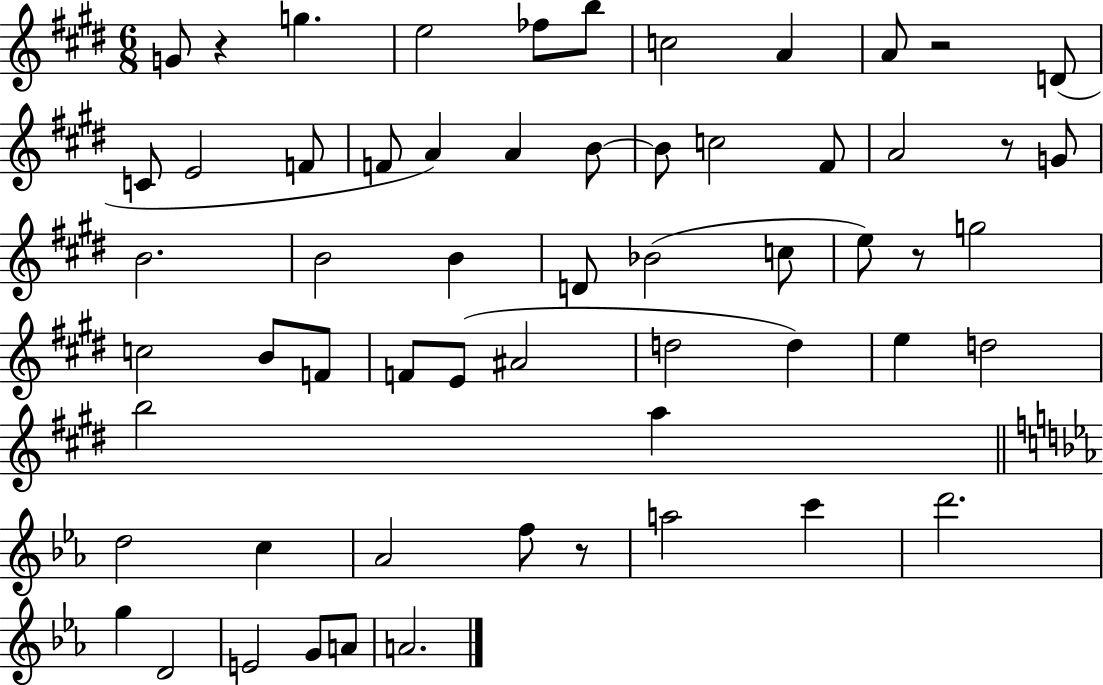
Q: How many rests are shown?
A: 5